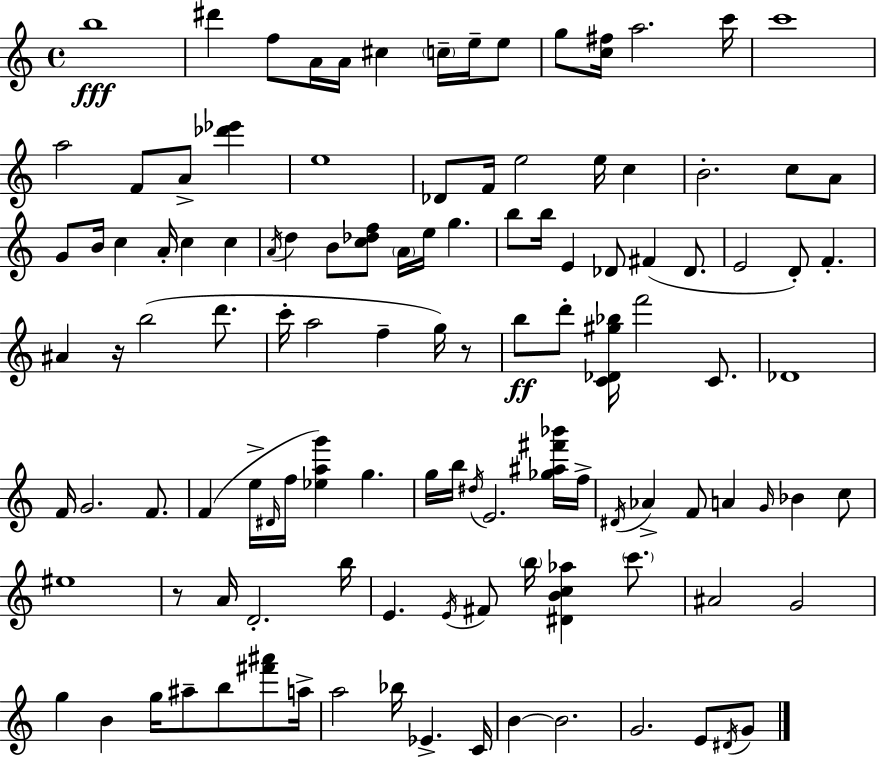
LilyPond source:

{
  \clef treble
  \time 4/4
  \defaultTimeSignature
  \key c \major
  b''1\fff | dis'''4 f''8 a'16 a'16 cis''4 \parenthesize c''16-- e''16-- e''8 | g''8 <c'' fis''>16 a''2. c'''16 | c'''1 | \break a''2 f'8 a'8-> <des''' ees'''>4 | e''1 | des'8 f'16 e''2 e''16 c''4 | b'2.-. c''8 a'8 | \break g'8 b'16 c''4 a'16-. c''4 c''4 | \acciaccatura { a'16 } d''4 b'8 <c'' des'' f''>8 \parenthesize a'16 e''16 g''4. | b''8 b''16 e'4 des'8 fis'4( des'8. | e'2 d'8-.) f'4.-. | \break ais'4 r16 b''2( d'''8. | c'''16-. a''2 f''4-- g''16) r8 | b''8\ff d'''8-. <c' des' gis'' bes''>16 f'''2 c'8. | des'1 | \break f'16 g'2. f'8. | f'4( e''16-> \grace { dis'16 } f''16 <ees'' a'' g'''>4) g''4. | g''16 b''16 \acciaccatura { dis''16 } e'2. <ges'' ais'' fis''' bes'''>16 f''16-> | \acciaccatura { dis'16 } aes'4-> f'8 a'4 \grace { g'16 } bes'4 c''8 | \break eis''1 | r8 a'16 d'2.-. b''16 | e'4. \acciaccatura { e'16 } fis'8 \parenthesize b''16 <dis' b' c'' aes''>4 \parenthesize c'''8. | ais'2 g'2 | \break g''4 b'4 g''16 ais''8-- b''8 <fis''' ais'''>8 a''16-> | a''2 bes''16 ees'4.-> c'16 | b'4~ b'2. | g'2. e'8 \acciaccatura { dis'16 } g'8 | \break \bar "|."
}